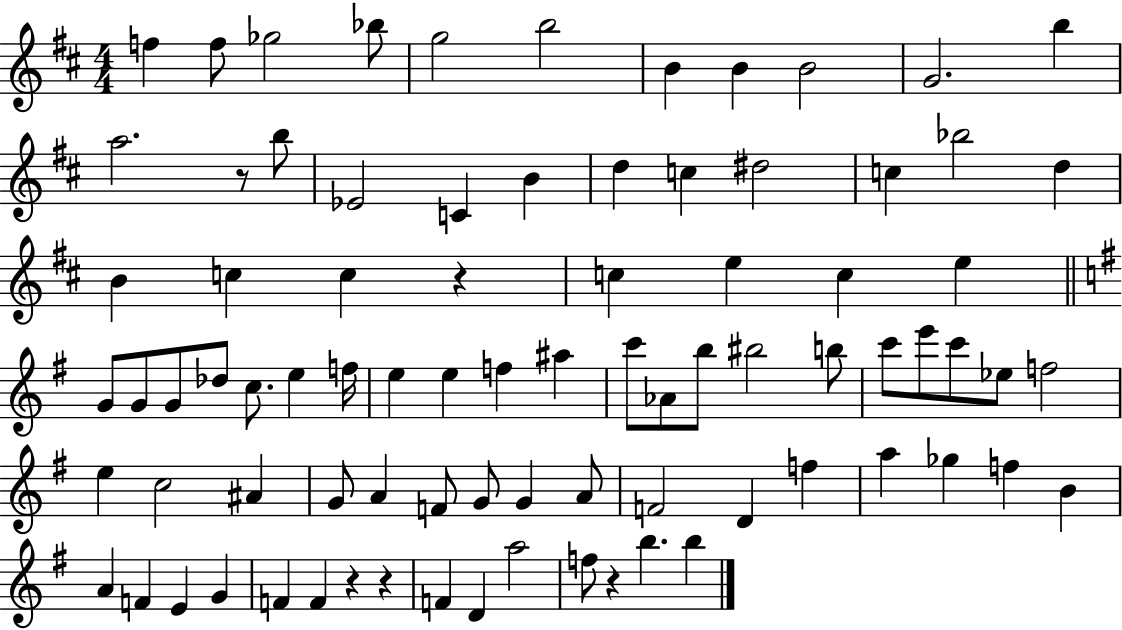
F5/q F5/e Gb5/h Bb5/e G5/h B5/h B4/q B4/q B4/h G4/h. B5/q A5/h. R/e B5/e Eb4/h C4/q B4/q D5/q C5/q D#5/h C5/q Bb5/h D5/q B4/q C5/q C5/q R/q C5/q E5/q C5/q E5/q G4/e G4/e G4/e Db5/e C5/e. E5/q F5/s E5/q E5/q F5/q A#5/q C6/e Ab4/e B5/e B#5/h B5/e C6/e E6/e C6/e Eb5/e F5/h E5/q C5/h A#4/q G4/e A4/q F4/e G4/e G4/q A4/e F4/h D4/q F5/q A5/q Gb5/q F5/q B4/q A4/q F4/q E4/q G4/q F4/q F4/q R/q R/q F4/q D4/q A5/h F5/e R/q B5/q. B5/q